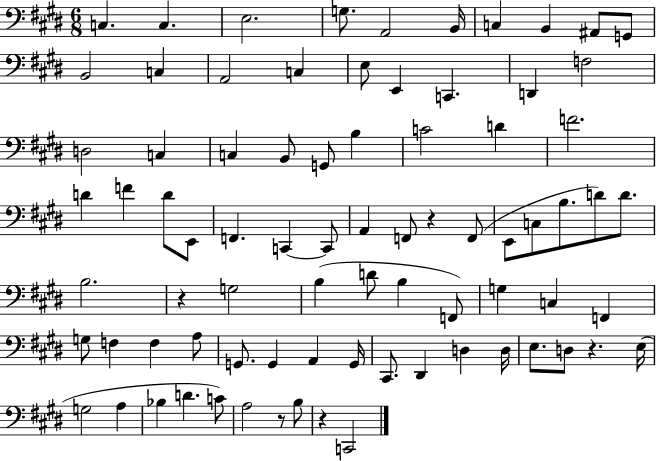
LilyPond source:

{
  \clef bass
  \numericTimeSignature
  \time 6/8
  \key e \major
  c4. c4. | e2. | g8. a,2 b,16 | c4 b,4 ais,8 g,8 | \break b,2 c4 | a,2 c4 | e8 e,4 c,4. | d,4 f2 | \break d2 c4 | c4 b,8 g,8 b4 | c'2 d'4 | f'2. | \break d'4 f'4 d'8 e,8 | f,4. c,4~ c,8 | a,4 f,8 r4 f,8( | e,8 c8 b8. d'8) d'8. | \break b2. | r4 g2 | b4( d'8 b4 f,8) | g4 c4 f,4 | \break g8 f4 f4 a8 | g,8. g,4 a,4 g,16 | cis,8. dis,4 d4 d16 | e8. d8 r4. e16( | \break g2 a4 | bes4 d'4. c'8) | a2 r8 b8 | r4 c,2 | \break \bar "|."
}